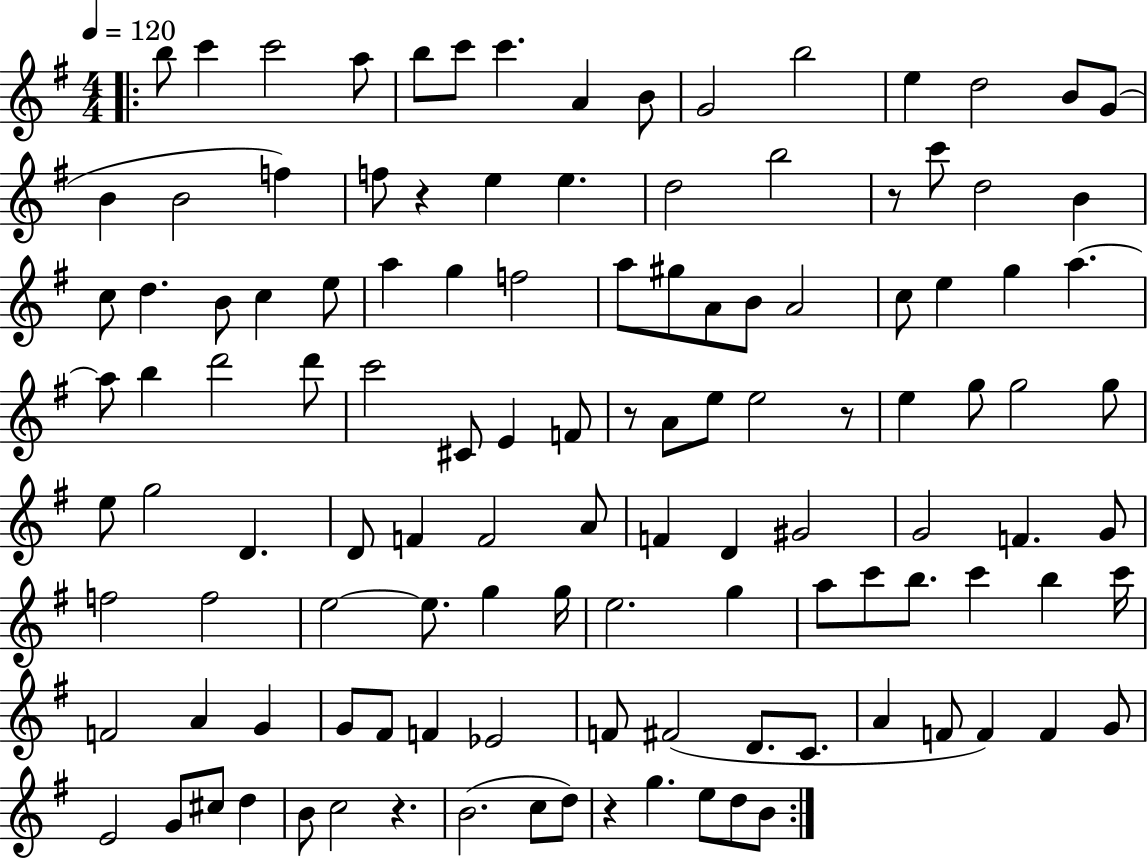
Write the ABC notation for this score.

X:1
T:
M:4/4
L:1/8
Q:1/4=120
K:G
|: b c'2 c'4 a | b c' c'3 A2 B | G4 b4 | e2 d4 B (G |
B2 B4 =f2) | =f z2 e2 e3 | d4 b4 | z c' d4 B2 |
c d3 B c2 e | a2 g2 =f4 | a ^g A B A4 | c e2 g2 a3- |
a b2 d'4 d' | c'4 ^C E2 =F | z A e e4 z | e2 g g4 g |
e g4 D3 | D =F2 =F4 A | =F2 D2 ^G4 | G4 =F3 G |
=f4 =f4 | e4- e3/2 g2 g/2 | e6 g2 | a c' b3/2 c'2 b2 c'/2 |
=F4 A2 G2 | G F =F2 _E4 | =F (^F4 D3/2 C3/2 | A2 =F =F2) =F2 G |
E4 G ^c d2 | B c4 z3 | (B6 c d) | z2 g3 e d B :|